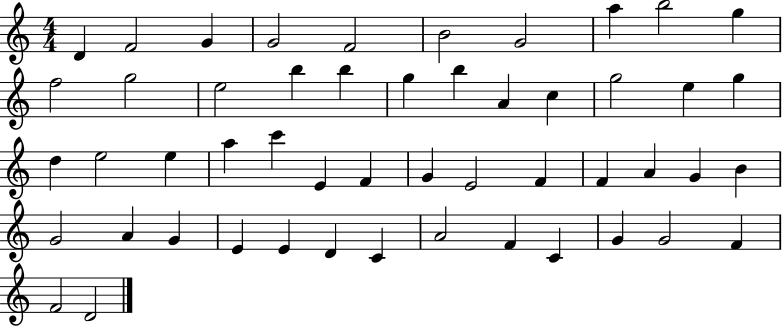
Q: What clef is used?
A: treble